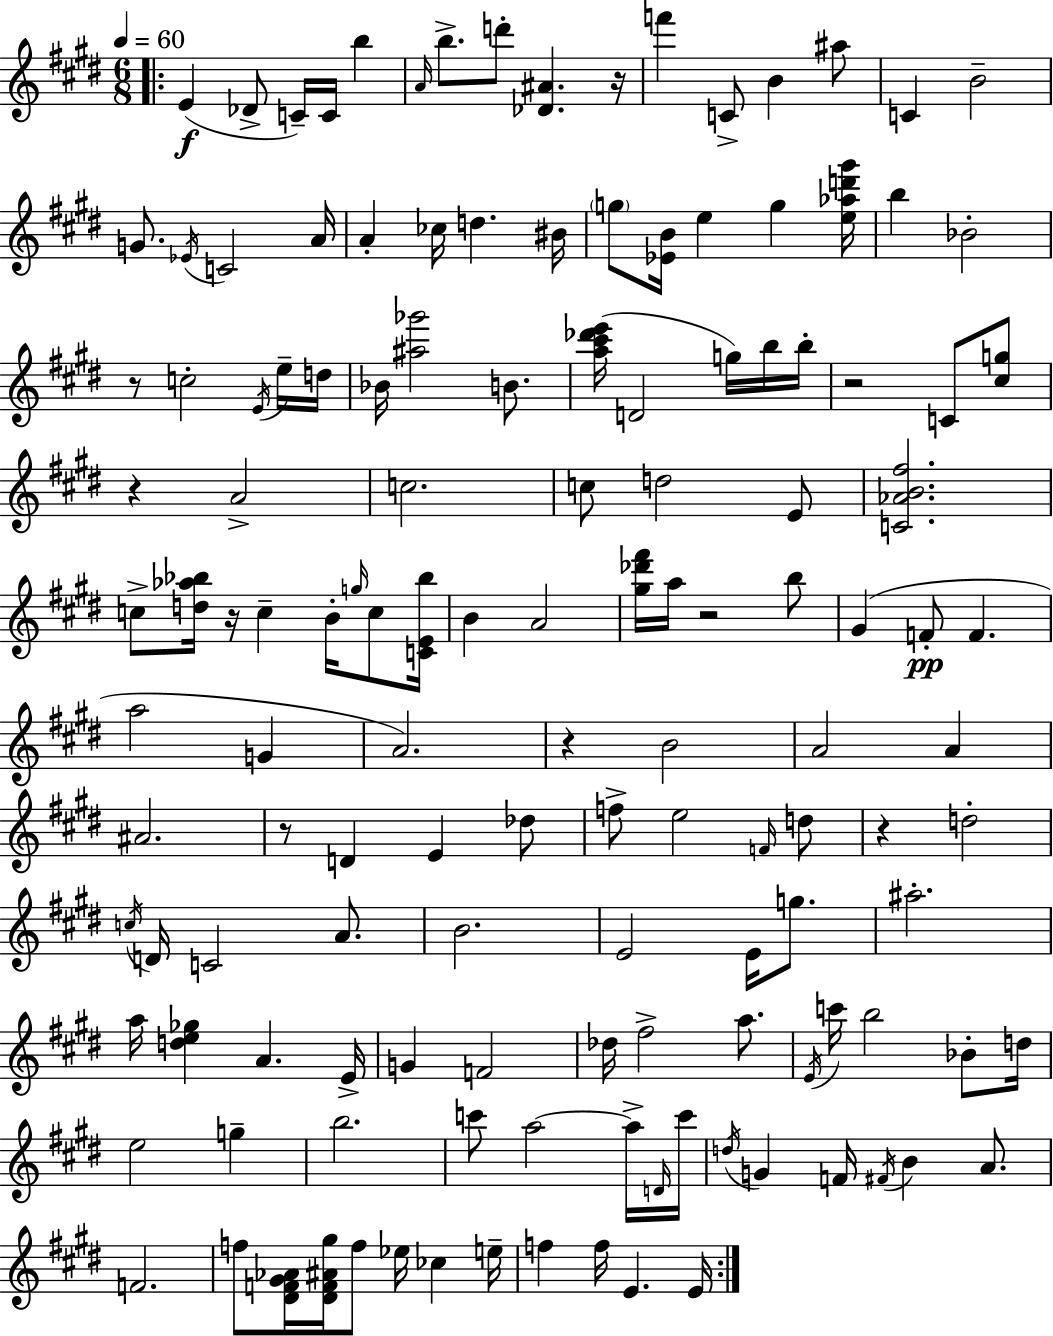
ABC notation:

X:1
T:
M:6/8
L:1/8
Q:1/4=60
K:E
|: (!f!E2 !accent!_D !tenuto!=C/2) =C/2 b2 | {A/2} !accent!b3/2 .=d' [_D^A]3 z/2 | =f'2 !accent!=C B2 ^a | =C2 !tenuto!B4 |
=G3/2 {/_E/2} =C4 A/2 | .A2 _c/2 =d3 ^B/2 | =g [_EB]/2 =e2 =g2 [=e_a=d'^g']/2 | b2 ._B4 |
z .=c4 {/E/2} !tenuto!e/2 =d/2 | _B/2 [^a_g']4 =B3/2 | ([ac'_d'e']/2 =D4 =g/2) b/2 .b/2 | z4 =C [^c=g] |
z2 !accent!A4 | =c6 | =c =d4 E | [=C_ABf]6 |
!accent!=c [=d_a_b]/2 z/2 !tenuto!=c2 .=B/2 {=g/2} =c [=CE_b]/2 | B2 A4 | [g_d'f']/2 a/2 z4 b | (G2 !pp!.=F =F3 |
a4 =G2 | A6) | z2 B4 | A4 A2 |
^A6 | z =D2 E2 _d | !accent!=f e4 {=F/2} =d | z2 .=d4 |
{/=c/2} =D/2 =C4 A3/2 | B6 | E4 E/2 =g3/2 | .^a6 |
a/2 [=de_g]2 A3 !accent!E/2 | =G2 =F4 | _d/2 !accent!f4 a3/2 | {/E/2} =c'/2 b4 ._B =d/2 |
e4 !tenuto!=g2 | b6 | =c' a4- !accent!a/2 {=D/2} =c'/2 | {/=d/2} =G2 =F/2 {/^F/2} B2 A3/2 |
=F6 | =f [D=FG_A]/2 [D=F^Ag]/2 =f _e/2 _c2 !tenuto!=e/2 | =f2 =f/2 E3 E/2 :|